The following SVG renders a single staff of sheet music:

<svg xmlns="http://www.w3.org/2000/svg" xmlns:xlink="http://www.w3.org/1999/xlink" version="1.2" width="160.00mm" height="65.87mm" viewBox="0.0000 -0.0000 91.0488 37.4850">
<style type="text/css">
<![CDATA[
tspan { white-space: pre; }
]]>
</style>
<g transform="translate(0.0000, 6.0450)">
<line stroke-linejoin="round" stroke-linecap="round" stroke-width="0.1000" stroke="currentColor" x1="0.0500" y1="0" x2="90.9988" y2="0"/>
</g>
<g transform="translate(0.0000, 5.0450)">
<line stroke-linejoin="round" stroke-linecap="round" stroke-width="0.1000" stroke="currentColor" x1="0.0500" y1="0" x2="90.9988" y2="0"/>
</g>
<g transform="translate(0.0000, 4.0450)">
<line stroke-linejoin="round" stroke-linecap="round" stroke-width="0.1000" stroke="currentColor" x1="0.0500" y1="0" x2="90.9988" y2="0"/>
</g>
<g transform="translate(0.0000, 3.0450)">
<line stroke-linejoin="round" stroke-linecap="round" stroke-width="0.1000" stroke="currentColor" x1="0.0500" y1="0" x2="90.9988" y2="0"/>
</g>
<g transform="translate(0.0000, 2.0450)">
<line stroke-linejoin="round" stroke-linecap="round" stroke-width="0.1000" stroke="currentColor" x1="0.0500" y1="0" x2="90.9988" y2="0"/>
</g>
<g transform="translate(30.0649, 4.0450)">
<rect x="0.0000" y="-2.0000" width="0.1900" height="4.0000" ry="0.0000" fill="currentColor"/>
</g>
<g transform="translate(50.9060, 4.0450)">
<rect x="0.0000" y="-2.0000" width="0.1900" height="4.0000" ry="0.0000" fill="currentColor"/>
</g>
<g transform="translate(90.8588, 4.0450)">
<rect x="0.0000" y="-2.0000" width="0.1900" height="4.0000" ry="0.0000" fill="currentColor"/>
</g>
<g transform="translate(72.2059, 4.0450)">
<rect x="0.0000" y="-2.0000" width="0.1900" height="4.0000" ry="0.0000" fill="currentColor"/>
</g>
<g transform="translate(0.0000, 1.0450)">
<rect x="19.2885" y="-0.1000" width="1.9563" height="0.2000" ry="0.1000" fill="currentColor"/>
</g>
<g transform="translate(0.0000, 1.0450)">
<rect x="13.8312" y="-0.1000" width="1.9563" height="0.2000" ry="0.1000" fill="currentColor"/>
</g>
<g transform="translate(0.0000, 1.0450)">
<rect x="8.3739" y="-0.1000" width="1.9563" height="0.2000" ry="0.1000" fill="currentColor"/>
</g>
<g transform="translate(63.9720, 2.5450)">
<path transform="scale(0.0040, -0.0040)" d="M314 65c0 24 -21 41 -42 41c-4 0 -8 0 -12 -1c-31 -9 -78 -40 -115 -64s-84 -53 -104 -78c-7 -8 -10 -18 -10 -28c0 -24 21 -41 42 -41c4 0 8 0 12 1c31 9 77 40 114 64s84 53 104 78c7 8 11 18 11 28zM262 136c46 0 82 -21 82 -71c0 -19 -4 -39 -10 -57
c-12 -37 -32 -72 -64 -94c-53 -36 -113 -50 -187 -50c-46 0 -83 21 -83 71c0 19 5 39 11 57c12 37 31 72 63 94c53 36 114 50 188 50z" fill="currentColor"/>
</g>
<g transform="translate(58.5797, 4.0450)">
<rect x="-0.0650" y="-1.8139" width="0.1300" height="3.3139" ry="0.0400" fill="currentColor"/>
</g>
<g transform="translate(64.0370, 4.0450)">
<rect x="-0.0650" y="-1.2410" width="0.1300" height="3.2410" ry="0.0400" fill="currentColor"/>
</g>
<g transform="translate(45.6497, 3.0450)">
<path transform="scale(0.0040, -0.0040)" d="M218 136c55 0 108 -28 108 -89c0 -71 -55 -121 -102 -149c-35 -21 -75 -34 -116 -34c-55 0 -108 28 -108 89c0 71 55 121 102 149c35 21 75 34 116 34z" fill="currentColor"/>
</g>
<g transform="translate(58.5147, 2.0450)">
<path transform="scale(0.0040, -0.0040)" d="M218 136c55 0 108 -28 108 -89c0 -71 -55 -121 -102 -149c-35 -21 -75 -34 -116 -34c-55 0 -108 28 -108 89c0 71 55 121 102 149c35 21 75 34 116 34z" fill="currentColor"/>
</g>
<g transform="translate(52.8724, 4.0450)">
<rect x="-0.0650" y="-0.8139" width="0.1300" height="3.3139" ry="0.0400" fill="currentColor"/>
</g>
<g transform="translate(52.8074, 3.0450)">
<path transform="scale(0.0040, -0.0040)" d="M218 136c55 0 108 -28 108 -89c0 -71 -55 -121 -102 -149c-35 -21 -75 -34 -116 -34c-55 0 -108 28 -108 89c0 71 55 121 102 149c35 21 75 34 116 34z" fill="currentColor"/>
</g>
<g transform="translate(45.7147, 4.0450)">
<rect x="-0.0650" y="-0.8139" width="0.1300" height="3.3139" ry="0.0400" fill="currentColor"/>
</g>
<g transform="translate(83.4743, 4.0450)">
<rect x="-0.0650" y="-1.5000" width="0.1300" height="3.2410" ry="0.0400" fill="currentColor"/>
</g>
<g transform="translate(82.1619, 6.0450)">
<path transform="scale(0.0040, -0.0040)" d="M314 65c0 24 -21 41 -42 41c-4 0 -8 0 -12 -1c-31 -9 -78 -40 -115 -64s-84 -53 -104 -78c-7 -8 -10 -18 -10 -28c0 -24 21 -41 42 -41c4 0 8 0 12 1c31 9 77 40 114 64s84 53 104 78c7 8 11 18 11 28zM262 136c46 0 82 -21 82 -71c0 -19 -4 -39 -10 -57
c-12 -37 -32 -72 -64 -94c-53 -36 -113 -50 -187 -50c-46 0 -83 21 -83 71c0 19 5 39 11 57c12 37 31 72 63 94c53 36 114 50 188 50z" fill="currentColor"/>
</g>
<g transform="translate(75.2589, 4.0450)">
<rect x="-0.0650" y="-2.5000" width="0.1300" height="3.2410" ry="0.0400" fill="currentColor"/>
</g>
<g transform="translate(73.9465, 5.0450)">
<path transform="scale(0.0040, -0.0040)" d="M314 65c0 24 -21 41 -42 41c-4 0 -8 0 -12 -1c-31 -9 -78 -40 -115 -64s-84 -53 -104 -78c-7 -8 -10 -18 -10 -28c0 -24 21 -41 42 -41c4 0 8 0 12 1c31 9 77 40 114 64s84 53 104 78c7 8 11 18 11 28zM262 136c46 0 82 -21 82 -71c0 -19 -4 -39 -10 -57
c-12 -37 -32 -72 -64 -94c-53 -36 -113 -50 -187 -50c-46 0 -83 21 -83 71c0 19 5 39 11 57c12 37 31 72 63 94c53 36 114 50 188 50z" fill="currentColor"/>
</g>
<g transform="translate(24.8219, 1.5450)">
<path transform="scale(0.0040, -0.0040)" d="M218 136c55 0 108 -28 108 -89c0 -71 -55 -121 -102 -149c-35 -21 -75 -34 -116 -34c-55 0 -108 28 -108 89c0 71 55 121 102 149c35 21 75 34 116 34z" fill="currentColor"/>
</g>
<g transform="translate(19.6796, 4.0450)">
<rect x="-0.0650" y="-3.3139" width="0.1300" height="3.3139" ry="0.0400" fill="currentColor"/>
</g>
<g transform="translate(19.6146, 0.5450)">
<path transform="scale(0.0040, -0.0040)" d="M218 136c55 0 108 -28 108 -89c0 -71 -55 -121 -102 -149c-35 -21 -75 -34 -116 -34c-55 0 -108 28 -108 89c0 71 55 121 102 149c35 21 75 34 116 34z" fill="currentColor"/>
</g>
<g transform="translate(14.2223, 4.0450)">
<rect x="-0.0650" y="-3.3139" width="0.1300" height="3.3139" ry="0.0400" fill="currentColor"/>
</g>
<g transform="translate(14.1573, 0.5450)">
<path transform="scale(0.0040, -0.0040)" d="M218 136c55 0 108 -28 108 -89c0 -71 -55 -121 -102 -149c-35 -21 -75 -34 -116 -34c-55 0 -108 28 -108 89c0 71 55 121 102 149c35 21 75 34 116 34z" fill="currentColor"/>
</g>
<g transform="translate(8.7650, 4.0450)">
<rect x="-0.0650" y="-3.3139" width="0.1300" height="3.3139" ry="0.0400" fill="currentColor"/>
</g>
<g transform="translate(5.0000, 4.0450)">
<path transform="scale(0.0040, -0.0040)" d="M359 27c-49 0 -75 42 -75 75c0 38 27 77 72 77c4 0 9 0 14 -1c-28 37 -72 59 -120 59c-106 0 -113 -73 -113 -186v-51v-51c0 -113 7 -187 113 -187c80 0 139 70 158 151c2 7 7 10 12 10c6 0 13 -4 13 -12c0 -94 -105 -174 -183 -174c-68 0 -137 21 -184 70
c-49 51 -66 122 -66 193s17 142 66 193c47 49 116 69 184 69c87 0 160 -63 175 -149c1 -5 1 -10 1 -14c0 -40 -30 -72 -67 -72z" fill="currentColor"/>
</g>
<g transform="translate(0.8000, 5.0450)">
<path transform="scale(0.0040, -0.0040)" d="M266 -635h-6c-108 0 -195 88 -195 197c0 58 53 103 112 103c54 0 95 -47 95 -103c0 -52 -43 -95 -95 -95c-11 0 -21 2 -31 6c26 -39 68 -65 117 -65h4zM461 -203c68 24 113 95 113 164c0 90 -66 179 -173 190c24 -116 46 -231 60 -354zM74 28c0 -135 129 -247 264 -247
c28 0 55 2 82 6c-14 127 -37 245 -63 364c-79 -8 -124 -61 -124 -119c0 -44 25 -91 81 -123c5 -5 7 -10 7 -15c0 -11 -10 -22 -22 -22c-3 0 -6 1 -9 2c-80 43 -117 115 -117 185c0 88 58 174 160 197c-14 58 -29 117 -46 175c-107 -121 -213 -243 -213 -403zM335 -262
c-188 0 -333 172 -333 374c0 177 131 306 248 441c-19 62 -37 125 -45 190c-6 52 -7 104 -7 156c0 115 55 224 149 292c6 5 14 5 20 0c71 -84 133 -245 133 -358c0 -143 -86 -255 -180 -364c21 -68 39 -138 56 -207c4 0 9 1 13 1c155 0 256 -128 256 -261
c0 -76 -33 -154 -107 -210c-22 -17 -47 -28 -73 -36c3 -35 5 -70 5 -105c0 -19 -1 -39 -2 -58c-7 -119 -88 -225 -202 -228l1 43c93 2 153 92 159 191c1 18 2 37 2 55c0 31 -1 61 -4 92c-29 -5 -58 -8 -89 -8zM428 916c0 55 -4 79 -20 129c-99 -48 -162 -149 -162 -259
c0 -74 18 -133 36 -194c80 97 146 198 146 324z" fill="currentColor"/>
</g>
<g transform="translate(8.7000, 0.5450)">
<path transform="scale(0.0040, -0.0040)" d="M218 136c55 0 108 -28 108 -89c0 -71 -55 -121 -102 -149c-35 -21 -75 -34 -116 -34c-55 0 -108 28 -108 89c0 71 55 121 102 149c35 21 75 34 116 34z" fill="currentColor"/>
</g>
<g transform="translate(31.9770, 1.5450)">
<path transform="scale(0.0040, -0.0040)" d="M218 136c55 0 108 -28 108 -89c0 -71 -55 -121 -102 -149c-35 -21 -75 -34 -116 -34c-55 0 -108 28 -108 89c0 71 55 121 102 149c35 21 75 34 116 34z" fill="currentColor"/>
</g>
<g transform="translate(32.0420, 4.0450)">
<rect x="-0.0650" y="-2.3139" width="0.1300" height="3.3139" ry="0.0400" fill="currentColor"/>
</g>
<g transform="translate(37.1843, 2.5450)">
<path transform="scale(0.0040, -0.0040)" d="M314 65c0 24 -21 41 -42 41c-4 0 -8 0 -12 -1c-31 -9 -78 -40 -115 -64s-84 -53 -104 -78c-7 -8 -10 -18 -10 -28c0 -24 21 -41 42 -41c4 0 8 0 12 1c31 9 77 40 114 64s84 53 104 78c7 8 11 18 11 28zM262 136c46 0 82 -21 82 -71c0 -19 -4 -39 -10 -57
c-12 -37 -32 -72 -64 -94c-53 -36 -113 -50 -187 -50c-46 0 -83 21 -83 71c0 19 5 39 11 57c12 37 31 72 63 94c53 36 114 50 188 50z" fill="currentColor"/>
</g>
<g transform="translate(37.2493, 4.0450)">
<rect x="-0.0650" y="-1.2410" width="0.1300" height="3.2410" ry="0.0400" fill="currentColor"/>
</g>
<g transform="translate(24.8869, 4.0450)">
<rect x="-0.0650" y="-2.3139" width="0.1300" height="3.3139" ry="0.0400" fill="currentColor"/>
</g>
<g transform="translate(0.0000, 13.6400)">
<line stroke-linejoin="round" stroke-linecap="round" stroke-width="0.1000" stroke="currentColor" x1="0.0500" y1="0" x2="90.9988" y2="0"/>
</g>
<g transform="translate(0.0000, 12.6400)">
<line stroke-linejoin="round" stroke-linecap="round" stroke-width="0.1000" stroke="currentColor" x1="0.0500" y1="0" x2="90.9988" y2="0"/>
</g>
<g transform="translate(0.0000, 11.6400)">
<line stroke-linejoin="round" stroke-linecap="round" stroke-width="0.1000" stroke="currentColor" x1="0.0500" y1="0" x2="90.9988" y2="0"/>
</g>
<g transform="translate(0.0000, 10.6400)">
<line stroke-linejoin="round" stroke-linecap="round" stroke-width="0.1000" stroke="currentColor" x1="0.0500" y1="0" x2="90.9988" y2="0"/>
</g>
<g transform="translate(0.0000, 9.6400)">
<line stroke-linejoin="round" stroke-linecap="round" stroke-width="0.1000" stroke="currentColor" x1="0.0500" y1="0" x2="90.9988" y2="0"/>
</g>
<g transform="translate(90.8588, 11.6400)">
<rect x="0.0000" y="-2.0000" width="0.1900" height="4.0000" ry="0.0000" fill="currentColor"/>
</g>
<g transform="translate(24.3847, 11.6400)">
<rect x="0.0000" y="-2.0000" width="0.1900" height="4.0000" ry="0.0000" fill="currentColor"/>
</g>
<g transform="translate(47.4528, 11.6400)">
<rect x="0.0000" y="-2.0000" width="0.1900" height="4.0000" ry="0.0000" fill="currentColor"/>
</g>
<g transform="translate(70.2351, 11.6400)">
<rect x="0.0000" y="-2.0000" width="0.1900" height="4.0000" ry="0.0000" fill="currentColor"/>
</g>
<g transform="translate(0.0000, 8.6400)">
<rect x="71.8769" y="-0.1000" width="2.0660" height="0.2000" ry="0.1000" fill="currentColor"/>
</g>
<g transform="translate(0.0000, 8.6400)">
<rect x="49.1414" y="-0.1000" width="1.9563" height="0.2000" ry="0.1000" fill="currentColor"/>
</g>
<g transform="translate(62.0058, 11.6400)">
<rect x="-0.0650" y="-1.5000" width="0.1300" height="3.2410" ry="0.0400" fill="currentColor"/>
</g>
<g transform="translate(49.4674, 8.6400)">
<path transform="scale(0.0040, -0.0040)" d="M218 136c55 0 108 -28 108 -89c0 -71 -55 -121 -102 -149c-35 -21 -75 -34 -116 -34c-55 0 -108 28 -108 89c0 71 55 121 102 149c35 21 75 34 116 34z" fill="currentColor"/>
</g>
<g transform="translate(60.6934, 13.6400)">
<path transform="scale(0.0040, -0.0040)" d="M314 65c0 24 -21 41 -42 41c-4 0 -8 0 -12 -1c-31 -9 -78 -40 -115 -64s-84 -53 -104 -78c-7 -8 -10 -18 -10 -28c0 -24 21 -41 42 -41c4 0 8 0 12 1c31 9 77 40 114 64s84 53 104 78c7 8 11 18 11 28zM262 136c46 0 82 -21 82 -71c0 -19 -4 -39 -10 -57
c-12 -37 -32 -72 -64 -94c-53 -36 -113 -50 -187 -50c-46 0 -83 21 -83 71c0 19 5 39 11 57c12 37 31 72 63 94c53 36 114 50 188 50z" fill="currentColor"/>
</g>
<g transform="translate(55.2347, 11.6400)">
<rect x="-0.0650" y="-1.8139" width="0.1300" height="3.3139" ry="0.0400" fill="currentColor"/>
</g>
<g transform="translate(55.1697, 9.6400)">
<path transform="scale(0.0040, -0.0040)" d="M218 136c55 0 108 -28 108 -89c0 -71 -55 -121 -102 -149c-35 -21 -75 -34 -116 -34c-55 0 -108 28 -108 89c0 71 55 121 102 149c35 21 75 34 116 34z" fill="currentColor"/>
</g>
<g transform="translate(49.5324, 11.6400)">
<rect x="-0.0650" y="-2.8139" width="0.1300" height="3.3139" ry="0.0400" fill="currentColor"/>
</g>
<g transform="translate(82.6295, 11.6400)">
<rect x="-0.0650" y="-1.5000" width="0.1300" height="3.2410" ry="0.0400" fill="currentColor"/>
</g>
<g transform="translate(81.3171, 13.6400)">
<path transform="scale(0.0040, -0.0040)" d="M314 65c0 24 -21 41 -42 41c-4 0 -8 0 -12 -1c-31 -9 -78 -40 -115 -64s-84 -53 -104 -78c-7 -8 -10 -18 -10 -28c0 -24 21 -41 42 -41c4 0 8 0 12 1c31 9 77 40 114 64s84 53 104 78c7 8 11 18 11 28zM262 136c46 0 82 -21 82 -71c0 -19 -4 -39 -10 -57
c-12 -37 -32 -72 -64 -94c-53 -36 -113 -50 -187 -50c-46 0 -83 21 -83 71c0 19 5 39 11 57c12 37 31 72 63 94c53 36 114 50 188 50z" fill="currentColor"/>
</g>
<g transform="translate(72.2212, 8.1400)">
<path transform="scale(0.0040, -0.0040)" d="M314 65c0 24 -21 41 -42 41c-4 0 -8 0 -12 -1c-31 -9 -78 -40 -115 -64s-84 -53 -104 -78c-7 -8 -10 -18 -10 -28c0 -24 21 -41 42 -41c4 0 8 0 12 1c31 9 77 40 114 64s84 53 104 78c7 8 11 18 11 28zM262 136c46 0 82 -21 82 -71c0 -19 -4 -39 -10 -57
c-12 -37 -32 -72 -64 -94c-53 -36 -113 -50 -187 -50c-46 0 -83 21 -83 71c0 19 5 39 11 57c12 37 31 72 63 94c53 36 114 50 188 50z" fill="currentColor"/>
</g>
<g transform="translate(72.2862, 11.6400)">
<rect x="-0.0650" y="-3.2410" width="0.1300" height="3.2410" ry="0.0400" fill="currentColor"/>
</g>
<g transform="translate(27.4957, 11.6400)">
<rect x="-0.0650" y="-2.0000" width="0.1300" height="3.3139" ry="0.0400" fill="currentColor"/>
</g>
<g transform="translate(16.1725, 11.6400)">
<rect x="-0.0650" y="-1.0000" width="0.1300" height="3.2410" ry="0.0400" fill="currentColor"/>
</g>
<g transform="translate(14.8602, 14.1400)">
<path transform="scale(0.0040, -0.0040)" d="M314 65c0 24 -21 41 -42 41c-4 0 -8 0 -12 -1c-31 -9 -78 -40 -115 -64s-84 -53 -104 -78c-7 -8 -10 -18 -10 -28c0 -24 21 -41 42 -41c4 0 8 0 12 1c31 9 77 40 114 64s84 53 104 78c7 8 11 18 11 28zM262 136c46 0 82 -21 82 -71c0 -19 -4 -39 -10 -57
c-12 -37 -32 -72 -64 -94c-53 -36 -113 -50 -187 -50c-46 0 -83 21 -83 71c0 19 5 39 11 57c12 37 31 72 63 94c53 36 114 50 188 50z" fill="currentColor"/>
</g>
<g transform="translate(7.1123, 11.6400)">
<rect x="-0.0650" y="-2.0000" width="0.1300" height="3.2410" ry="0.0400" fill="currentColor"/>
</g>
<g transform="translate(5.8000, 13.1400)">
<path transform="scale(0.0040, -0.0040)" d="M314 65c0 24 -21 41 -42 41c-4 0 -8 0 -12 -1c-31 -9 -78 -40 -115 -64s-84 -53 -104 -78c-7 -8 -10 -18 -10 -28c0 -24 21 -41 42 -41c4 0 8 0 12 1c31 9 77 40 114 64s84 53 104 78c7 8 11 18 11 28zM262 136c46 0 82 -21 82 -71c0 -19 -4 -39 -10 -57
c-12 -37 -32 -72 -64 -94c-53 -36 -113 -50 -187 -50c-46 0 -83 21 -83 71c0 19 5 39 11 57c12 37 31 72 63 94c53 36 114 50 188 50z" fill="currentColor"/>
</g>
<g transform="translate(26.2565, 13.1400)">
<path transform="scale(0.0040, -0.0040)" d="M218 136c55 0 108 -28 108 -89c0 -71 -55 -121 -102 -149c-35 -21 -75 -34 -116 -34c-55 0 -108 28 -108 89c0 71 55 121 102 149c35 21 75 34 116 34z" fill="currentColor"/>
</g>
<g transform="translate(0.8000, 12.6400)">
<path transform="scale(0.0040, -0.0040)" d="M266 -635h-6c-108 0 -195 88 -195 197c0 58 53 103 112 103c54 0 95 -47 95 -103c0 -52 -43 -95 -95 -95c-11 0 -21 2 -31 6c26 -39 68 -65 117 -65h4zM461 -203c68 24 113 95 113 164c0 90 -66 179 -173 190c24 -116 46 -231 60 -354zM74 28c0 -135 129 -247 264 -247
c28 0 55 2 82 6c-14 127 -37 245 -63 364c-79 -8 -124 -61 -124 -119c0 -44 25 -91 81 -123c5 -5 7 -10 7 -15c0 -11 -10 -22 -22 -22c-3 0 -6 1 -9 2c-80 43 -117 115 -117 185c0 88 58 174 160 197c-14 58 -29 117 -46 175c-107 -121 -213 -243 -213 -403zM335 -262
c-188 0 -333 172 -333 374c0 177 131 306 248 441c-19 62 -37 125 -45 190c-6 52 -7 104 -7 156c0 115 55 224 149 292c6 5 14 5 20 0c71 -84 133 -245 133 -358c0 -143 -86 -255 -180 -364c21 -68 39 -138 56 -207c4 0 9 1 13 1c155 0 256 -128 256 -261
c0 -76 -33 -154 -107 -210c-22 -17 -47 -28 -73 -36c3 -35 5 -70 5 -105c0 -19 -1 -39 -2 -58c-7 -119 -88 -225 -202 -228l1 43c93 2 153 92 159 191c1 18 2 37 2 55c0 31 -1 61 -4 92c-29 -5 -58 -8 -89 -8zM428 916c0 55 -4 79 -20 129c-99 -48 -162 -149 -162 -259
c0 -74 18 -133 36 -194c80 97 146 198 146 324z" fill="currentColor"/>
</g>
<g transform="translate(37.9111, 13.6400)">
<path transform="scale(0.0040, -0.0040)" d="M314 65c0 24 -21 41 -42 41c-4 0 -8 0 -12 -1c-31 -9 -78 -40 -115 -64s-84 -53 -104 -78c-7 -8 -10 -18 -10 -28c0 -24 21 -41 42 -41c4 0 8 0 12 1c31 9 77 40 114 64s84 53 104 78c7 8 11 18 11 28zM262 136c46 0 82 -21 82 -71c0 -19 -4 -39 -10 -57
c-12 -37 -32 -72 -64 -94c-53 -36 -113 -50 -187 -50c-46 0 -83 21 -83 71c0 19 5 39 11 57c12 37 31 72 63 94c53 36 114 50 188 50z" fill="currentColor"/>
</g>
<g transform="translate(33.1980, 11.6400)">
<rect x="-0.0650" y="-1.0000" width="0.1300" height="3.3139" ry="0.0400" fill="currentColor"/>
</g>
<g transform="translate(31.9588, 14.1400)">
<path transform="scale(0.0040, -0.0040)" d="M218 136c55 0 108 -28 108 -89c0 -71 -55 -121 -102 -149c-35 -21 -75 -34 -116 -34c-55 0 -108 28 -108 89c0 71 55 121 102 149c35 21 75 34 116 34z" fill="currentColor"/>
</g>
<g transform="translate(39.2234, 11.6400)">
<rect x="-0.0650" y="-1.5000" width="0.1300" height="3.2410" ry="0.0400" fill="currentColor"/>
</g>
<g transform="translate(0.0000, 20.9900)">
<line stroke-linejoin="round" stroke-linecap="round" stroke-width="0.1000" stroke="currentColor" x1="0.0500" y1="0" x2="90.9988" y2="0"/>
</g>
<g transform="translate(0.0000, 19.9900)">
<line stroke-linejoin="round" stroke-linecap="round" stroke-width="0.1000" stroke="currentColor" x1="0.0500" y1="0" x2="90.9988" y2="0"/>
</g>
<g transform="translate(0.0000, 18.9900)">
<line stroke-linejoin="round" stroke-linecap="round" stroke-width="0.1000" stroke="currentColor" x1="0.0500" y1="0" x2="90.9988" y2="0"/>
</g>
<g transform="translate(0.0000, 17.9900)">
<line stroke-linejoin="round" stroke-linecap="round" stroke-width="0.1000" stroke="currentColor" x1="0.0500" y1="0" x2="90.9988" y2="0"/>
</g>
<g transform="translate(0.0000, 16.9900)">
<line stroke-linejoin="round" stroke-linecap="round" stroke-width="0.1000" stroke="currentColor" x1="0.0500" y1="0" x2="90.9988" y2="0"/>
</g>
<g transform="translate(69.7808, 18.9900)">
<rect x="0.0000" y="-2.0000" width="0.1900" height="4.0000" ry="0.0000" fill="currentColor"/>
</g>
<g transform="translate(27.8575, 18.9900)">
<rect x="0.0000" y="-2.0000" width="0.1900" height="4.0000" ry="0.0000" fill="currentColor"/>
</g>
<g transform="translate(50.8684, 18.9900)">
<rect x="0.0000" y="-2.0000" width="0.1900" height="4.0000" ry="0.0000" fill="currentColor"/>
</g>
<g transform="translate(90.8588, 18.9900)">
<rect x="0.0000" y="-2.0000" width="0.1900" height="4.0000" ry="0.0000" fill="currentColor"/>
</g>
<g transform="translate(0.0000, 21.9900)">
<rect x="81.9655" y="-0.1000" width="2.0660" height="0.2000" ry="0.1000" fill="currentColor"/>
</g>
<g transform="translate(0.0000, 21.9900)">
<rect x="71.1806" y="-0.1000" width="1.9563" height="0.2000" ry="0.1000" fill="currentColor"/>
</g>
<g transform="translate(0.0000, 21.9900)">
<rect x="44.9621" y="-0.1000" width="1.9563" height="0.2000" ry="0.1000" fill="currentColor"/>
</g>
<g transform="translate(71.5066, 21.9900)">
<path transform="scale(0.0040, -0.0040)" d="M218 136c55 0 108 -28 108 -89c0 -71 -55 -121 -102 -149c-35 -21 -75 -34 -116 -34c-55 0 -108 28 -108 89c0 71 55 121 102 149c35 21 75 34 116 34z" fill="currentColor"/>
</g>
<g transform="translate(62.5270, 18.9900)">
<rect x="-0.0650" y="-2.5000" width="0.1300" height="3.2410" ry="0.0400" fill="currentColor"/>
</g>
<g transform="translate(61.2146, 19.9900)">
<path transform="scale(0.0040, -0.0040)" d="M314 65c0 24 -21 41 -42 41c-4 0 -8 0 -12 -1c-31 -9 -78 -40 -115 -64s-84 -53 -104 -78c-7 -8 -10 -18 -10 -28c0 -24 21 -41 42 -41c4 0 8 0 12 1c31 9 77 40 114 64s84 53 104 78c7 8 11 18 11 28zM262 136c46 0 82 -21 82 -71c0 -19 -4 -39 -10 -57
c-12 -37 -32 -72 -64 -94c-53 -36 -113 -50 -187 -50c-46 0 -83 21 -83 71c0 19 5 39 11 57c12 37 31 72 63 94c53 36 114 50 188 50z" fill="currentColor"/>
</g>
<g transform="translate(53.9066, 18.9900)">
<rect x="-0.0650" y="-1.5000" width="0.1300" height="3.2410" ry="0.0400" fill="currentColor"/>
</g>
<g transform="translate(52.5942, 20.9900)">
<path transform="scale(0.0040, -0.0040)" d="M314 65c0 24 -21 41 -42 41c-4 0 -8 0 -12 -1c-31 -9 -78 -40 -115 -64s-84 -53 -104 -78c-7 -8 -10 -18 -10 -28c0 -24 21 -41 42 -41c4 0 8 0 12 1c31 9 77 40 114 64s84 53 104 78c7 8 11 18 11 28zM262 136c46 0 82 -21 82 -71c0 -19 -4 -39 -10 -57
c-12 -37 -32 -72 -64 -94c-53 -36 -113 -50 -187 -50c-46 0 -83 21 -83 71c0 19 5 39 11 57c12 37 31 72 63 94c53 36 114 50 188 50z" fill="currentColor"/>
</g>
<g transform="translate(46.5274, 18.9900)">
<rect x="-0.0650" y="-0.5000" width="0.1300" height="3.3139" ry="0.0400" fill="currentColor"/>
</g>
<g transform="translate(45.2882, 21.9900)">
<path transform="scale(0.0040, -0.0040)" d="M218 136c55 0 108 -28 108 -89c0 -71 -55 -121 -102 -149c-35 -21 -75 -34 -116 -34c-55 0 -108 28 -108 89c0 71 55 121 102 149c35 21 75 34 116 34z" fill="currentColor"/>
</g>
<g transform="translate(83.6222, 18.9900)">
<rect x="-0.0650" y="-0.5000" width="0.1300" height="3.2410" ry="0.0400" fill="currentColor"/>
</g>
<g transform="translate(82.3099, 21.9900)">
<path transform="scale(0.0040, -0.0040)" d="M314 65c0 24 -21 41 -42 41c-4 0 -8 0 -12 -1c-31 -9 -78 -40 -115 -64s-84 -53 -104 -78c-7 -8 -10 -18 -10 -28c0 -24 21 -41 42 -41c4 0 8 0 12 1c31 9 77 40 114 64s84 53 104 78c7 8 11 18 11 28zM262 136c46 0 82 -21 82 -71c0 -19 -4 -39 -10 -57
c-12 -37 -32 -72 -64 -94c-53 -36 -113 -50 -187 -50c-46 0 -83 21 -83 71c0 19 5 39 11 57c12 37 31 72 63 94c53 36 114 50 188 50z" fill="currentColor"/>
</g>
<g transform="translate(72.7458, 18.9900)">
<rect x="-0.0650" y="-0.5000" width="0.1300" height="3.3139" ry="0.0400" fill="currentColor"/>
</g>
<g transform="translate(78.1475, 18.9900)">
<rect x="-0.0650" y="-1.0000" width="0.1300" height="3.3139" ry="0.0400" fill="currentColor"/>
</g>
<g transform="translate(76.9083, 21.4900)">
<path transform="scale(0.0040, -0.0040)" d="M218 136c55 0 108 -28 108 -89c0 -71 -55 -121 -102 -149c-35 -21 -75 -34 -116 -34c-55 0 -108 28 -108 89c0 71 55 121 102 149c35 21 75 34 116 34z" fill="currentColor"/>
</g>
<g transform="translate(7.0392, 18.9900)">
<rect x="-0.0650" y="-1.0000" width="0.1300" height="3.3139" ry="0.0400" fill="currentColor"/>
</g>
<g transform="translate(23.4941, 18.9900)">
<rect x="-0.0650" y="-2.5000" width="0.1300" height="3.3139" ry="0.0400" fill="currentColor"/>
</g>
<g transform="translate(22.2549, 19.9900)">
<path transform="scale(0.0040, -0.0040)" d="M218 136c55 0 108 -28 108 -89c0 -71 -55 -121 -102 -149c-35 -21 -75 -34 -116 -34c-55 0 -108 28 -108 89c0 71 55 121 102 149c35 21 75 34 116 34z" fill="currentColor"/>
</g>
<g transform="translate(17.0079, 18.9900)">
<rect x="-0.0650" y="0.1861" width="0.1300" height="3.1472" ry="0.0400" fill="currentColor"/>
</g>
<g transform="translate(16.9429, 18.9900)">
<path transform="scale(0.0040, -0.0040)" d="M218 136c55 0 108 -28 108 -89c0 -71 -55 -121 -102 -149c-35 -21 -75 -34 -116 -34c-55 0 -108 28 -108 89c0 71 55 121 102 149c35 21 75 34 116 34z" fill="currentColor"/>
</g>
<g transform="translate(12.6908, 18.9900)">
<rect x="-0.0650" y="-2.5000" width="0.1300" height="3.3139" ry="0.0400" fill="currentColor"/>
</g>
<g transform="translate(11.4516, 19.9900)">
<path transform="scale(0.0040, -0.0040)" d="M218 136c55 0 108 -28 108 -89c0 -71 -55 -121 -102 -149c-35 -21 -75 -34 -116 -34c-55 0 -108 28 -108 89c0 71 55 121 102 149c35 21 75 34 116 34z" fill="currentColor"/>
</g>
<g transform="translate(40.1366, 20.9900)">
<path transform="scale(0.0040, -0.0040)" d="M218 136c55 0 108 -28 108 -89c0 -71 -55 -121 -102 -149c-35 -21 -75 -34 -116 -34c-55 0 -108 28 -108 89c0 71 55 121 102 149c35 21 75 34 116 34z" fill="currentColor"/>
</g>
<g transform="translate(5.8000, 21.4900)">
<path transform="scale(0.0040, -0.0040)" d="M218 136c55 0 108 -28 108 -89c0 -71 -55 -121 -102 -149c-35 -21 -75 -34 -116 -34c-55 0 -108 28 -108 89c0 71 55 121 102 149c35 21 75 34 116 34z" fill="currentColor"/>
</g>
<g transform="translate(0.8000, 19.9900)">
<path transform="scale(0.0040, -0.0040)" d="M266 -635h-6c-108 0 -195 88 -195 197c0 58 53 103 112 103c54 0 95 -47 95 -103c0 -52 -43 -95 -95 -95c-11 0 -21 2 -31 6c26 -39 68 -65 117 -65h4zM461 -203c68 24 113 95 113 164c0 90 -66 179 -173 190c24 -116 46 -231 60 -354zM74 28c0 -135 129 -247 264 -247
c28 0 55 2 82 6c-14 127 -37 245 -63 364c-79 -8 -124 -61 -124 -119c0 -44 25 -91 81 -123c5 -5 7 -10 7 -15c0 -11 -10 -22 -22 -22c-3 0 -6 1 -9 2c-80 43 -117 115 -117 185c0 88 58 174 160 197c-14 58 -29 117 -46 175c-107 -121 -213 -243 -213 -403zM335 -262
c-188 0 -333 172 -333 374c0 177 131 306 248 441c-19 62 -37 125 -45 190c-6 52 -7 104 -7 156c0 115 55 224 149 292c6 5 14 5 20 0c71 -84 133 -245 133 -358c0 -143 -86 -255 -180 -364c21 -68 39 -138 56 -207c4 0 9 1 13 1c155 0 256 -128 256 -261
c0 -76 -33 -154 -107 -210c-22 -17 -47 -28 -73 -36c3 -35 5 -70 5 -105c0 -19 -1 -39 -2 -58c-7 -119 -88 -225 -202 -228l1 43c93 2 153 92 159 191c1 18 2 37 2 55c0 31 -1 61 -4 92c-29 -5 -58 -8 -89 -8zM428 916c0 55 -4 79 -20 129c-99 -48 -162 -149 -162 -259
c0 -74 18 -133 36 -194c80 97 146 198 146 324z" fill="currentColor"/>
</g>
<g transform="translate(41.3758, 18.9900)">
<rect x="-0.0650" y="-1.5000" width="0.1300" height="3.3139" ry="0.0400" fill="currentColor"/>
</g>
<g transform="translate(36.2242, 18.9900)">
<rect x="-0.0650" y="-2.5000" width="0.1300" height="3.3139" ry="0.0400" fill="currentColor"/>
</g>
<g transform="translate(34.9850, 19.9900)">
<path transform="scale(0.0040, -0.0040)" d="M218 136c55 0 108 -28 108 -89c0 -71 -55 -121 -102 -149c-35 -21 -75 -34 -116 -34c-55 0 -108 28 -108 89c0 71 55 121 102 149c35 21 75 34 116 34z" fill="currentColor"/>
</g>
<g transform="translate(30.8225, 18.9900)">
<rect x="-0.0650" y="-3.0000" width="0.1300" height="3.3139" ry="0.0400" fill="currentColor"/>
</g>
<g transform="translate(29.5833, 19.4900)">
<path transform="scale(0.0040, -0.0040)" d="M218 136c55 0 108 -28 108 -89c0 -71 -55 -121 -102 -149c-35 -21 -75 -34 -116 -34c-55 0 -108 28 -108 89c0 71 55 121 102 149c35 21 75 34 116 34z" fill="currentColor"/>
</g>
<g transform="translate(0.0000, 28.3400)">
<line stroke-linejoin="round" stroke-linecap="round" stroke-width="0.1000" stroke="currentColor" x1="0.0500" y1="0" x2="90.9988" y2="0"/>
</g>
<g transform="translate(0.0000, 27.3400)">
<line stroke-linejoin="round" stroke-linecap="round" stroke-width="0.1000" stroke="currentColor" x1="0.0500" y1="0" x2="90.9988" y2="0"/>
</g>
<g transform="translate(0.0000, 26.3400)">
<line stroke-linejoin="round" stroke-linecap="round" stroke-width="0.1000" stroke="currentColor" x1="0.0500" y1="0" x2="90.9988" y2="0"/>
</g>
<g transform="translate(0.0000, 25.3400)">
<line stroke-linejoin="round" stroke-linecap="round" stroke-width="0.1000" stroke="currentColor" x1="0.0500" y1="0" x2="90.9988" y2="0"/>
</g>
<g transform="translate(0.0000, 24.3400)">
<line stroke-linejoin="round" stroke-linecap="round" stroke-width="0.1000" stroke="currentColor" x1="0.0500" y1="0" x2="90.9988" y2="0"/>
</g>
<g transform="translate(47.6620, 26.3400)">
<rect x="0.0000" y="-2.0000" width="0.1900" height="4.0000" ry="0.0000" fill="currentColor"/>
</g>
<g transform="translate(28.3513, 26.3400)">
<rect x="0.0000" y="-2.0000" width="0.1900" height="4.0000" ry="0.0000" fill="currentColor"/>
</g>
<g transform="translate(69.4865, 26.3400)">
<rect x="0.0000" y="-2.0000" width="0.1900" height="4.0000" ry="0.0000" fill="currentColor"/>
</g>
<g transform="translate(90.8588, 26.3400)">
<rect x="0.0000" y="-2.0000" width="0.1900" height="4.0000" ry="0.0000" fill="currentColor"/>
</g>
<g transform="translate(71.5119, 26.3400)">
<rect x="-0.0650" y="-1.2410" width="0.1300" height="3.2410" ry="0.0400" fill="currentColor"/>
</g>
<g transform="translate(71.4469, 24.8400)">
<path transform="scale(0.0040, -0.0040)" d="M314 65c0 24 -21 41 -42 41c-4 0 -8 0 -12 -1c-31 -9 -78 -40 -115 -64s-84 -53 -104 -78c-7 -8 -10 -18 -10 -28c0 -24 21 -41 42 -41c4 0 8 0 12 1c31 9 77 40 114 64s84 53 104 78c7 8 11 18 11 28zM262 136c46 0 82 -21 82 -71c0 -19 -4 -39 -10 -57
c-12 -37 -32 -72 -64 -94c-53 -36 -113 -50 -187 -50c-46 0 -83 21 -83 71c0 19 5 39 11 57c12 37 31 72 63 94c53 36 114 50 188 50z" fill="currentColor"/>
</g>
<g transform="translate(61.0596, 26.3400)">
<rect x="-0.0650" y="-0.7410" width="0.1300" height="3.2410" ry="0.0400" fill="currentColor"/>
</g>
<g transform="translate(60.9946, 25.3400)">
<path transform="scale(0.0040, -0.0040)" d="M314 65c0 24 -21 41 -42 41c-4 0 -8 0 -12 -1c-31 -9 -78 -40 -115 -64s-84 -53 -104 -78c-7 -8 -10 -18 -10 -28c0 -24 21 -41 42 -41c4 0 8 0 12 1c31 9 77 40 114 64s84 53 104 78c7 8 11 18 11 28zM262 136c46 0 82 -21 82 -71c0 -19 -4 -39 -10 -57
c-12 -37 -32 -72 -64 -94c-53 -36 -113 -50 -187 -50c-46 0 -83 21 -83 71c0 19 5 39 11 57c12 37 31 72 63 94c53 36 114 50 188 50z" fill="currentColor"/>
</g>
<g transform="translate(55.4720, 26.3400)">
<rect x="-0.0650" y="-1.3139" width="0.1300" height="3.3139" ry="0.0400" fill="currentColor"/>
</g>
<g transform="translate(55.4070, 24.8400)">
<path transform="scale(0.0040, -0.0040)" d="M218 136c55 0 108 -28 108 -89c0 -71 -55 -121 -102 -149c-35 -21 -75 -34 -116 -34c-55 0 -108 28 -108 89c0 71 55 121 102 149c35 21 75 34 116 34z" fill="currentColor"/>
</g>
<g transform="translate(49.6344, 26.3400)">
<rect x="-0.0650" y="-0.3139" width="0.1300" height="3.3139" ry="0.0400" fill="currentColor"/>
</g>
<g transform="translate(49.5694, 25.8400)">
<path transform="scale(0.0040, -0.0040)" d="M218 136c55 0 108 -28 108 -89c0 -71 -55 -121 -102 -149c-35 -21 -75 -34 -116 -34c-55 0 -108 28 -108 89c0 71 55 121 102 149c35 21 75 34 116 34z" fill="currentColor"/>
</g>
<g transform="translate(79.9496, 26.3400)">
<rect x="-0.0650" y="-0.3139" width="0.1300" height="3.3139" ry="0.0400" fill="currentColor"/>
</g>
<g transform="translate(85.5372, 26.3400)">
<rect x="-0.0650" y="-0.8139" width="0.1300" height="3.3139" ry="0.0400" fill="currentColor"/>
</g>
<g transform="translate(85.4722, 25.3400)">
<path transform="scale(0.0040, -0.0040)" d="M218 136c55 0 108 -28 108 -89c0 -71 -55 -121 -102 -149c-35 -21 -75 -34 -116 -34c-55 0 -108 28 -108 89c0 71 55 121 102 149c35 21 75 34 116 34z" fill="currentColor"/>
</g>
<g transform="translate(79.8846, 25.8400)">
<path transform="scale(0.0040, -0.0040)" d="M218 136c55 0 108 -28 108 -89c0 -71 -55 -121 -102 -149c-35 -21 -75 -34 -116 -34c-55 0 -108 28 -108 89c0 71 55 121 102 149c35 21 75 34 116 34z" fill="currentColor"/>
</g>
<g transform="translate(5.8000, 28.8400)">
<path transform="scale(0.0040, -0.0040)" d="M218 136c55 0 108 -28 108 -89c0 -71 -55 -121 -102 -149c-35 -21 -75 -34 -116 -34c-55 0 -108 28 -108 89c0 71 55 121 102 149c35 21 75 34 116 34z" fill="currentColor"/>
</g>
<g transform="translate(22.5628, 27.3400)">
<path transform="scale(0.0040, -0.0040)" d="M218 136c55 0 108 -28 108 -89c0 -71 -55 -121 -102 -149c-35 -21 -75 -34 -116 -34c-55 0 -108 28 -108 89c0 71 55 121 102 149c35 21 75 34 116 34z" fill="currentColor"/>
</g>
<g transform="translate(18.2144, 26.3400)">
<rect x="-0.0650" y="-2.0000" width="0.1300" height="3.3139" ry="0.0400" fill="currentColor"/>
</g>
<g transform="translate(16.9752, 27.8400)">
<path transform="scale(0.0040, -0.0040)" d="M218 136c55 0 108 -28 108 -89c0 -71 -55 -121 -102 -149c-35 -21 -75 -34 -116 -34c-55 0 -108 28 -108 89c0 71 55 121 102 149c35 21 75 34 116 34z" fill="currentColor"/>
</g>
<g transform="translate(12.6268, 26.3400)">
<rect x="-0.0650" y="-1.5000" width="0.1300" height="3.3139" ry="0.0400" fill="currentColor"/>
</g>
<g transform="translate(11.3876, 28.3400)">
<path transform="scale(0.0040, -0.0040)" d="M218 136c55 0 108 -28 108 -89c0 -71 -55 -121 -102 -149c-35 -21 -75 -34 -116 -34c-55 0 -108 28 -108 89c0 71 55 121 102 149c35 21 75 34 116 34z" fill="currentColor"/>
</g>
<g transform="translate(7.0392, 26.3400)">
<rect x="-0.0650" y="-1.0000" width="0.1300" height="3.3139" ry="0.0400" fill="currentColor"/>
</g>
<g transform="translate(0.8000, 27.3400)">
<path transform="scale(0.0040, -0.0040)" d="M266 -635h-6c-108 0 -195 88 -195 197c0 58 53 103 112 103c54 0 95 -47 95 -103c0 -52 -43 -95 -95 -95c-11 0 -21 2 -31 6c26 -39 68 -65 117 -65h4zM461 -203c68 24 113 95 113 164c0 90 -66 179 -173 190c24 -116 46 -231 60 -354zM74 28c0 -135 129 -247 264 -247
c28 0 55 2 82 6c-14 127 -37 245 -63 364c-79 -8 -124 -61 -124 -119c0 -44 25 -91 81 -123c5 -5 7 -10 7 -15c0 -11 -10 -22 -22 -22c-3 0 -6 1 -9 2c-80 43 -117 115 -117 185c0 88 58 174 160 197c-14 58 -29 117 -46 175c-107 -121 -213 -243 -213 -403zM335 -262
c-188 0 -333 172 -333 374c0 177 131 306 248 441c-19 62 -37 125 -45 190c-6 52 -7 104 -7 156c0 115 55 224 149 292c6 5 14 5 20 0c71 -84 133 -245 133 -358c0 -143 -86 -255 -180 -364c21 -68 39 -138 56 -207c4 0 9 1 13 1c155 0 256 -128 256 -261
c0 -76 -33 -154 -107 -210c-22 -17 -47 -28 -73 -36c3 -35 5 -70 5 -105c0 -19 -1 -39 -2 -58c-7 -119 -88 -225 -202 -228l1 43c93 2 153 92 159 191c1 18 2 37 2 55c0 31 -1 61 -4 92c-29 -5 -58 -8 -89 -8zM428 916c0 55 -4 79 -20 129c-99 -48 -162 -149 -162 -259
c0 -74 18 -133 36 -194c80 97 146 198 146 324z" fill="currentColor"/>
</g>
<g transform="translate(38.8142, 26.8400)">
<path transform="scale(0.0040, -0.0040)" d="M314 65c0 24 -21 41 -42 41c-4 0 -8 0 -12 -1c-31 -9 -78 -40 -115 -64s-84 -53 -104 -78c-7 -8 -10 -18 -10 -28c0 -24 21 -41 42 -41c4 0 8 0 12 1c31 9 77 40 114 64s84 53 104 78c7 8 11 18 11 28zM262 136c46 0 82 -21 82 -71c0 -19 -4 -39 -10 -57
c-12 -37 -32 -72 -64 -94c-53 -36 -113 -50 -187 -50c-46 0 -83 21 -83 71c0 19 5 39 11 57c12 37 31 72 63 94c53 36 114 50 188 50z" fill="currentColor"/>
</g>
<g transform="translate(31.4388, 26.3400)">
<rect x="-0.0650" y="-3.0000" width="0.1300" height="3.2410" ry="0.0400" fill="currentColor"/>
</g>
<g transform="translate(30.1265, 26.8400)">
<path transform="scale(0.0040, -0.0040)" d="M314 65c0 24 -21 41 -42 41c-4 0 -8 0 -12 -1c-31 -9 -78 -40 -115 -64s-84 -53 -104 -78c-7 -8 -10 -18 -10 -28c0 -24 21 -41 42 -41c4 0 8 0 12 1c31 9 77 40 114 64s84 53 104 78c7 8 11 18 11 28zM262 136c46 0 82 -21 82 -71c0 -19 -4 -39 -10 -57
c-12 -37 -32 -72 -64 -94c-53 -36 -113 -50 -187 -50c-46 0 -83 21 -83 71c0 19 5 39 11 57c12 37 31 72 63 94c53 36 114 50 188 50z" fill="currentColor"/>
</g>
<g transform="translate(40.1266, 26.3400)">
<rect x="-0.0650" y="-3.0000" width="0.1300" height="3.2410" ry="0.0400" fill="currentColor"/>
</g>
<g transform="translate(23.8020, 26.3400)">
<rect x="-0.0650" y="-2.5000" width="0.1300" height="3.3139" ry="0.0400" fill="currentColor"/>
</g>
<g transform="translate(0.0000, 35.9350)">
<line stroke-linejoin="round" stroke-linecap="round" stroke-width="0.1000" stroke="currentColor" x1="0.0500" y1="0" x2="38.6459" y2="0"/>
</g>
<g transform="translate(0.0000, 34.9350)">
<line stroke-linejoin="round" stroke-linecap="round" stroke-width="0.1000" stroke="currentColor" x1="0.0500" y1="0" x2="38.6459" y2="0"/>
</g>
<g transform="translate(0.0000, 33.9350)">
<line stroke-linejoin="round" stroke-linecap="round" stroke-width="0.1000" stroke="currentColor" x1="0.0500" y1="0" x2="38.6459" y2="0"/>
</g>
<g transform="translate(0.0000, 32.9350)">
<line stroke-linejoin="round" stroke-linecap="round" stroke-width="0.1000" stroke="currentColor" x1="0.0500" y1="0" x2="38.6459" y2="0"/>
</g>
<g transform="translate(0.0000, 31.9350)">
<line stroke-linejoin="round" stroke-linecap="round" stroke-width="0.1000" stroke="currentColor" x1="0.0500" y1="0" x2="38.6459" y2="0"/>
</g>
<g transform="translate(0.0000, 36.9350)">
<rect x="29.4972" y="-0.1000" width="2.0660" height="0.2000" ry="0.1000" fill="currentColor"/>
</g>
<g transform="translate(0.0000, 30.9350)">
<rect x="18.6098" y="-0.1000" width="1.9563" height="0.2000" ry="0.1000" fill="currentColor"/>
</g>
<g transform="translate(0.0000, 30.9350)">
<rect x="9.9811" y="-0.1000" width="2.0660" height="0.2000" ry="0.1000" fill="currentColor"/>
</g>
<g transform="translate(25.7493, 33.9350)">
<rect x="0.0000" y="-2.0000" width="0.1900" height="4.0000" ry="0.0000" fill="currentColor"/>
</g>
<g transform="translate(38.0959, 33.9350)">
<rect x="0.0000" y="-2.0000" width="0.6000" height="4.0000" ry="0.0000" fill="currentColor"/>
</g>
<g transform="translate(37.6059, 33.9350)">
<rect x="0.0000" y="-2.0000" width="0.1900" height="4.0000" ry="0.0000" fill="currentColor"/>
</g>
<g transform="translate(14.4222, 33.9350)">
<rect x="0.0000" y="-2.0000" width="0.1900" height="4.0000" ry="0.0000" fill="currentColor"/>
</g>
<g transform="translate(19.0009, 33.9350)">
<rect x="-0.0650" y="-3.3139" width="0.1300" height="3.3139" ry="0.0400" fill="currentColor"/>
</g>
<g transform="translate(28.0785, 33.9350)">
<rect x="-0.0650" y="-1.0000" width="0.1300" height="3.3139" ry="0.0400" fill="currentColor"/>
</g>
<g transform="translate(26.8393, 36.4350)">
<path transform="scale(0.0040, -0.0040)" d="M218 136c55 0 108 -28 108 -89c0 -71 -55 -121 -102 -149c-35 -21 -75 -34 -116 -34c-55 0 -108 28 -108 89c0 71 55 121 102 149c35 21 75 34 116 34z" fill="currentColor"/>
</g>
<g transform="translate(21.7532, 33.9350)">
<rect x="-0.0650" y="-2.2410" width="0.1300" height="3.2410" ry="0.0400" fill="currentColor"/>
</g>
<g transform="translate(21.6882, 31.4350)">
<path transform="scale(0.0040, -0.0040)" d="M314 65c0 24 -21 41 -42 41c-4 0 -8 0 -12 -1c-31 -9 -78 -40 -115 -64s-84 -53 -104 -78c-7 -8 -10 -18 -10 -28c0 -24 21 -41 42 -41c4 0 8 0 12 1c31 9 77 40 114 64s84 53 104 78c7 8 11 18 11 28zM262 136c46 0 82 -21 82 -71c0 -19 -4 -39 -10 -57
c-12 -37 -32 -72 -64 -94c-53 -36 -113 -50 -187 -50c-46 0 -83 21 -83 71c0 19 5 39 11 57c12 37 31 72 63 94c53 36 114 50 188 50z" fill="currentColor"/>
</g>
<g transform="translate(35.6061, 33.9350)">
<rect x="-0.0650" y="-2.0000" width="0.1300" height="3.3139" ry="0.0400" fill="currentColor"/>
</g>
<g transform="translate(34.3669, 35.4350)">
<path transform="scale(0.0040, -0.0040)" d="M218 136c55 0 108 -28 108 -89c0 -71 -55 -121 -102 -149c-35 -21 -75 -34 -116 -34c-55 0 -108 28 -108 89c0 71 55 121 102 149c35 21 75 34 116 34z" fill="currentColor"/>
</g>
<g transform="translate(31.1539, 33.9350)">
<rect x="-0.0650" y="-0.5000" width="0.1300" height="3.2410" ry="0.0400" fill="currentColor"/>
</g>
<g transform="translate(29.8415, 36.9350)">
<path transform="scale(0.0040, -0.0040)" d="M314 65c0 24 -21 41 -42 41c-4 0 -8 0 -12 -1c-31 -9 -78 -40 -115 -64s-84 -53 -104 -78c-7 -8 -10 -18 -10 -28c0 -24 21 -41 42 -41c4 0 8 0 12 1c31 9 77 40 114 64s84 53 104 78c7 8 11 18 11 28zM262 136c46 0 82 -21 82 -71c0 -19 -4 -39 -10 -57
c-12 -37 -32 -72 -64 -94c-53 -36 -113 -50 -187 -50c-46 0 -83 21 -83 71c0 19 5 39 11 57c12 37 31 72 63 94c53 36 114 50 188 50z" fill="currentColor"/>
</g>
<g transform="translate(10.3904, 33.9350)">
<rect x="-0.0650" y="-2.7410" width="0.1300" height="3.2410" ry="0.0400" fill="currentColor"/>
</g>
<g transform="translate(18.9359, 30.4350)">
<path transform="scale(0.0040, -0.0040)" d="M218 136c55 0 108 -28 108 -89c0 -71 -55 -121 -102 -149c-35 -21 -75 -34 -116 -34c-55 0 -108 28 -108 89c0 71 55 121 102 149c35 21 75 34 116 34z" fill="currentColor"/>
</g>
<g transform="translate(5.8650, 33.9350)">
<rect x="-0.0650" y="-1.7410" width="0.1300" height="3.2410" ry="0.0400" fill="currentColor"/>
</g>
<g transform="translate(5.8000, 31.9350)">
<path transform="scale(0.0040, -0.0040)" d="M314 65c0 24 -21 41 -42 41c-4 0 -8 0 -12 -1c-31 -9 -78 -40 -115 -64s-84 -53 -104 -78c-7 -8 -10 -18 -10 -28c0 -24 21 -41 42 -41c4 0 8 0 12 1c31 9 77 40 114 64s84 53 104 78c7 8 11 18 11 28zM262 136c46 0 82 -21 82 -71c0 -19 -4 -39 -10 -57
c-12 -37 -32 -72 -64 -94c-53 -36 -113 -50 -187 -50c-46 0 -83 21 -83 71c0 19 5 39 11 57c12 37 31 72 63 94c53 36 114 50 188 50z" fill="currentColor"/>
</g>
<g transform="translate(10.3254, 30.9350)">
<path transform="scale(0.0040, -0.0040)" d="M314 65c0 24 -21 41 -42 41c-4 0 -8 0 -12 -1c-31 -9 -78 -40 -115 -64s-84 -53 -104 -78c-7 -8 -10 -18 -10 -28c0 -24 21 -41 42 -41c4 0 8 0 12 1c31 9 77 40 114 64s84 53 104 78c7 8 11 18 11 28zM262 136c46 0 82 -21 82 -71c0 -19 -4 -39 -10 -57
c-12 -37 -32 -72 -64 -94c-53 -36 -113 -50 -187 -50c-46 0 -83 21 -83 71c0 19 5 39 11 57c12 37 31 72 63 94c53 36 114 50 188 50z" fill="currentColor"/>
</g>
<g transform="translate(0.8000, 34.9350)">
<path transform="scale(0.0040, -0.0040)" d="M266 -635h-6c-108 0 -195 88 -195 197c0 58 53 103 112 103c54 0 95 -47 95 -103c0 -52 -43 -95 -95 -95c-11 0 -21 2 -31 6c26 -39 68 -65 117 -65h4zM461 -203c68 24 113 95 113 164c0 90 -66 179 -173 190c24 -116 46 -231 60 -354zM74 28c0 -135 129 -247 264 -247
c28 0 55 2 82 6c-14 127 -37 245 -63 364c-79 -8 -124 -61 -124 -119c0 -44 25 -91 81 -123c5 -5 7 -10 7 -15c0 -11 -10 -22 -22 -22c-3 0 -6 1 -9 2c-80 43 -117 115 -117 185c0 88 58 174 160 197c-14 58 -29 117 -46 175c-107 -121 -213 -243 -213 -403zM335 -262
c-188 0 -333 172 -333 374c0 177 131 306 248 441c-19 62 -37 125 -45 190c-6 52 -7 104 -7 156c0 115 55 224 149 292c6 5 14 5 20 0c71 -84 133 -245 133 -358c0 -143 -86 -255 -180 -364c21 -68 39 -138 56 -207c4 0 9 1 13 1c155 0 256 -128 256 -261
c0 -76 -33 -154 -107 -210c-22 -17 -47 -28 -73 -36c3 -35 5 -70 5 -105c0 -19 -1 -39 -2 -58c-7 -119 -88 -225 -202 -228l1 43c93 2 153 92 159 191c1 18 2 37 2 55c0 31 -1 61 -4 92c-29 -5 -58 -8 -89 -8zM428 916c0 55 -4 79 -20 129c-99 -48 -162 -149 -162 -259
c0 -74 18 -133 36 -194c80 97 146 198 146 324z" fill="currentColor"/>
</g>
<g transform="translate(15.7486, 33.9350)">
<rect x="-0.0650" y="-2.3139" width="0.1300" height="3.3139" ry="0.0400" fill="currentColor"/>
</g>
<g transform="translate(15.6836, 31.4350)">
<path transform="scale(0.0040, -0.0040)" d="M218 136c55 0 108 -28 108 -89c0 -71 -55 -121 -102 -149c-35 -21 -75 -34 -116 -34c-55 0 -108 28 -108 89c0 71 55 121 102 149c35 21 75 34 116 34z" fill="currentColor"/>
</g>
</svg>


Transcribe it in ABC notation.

X:1
T:
M:C
L:1/8
K:C
b2 b2 b2 g2 | g2 e4 d2 | d2 f2 e4 | G4 E4 |
F4 D4 | F2 D2 E4 | a2 f2 E4 | b4 E4 |
D2 G2 B2 G2 | A2 G2 E2 C2 | E4 G4 | C2 D2 C4 |
D2 E2 F2 G2 | A4 A4 | c2 e2 d4 | e4 c2 d2 |
f4 a4 | g2 b2 g4 | D2 C4 F2 |]